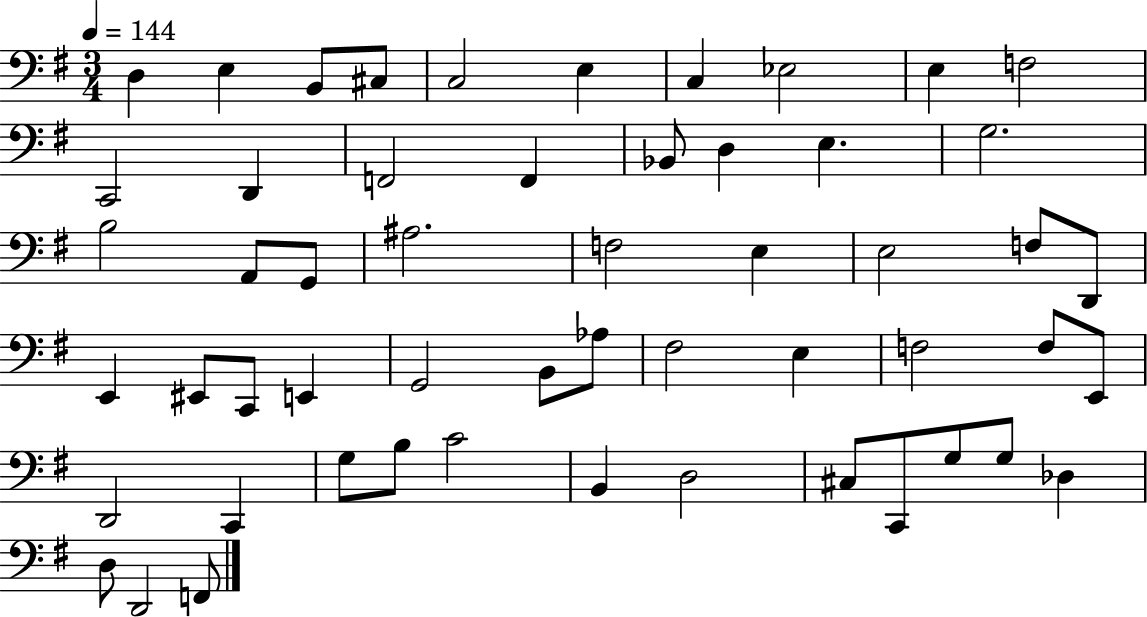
D3/q E3/q B2/e C#3/e C3/h E3/q C3/q Eb3/h E3/q F3/h C2/h D2/q F2/h F2/q Bb2/e D3/q E3/q. G3/h. B3/h A2/e G2/e A#3/h. F3/h E3/q E3/h F3/e D2/e E2/q E#2/e C2/e E2/q G2/h B2/e Ab3/e F#3/h E3/q F3/h F3/e E2/e D2/h C2/q G3/e B3/e C4/h B2/q D3/h C#3/e C2/e G3/e G3/e Db3/q D3/e D2/h F2/e